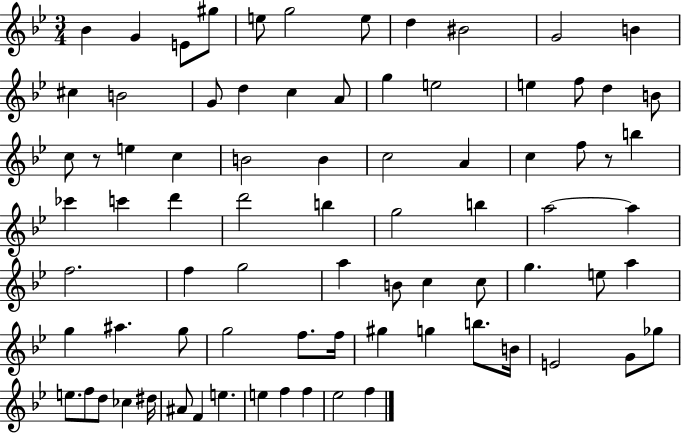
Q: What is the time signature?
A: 3/4